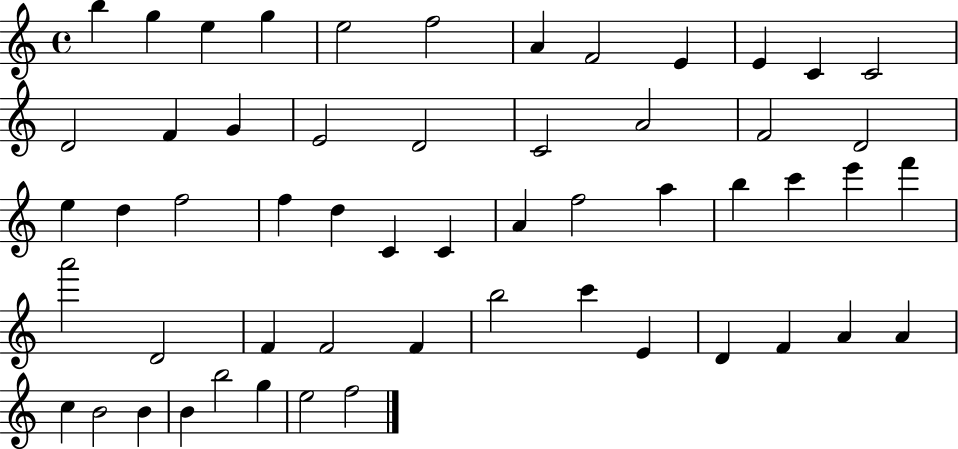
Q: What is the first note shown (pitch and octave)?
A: B5